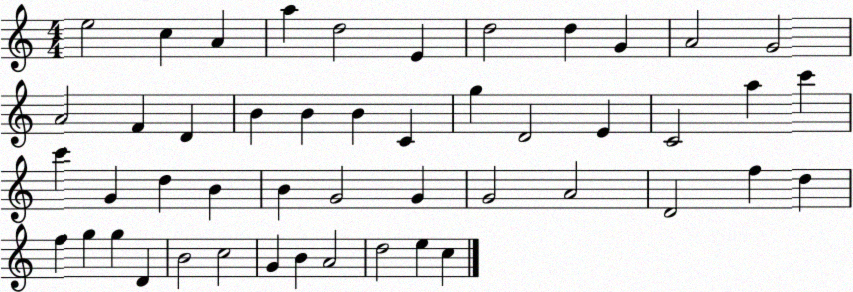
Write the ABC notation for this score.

X:1
T:
M:4/4
L:1/8
K:C
e4 c2 A2 | a2 d4 E2 | d4 d2 G2 | A4 G4 |
A4 F2 D2 | B2 B2 B2 C2 | g2 D4 E2 | C4 a2 c'2 |
c'2 G2 d2 B2 | B2 G4 G2 | G4 A4 | D4 f2 d2 |
f2 g2 g2 D2 | B4 c4 | G2 B2 A4 | d4 e2 c2 |]